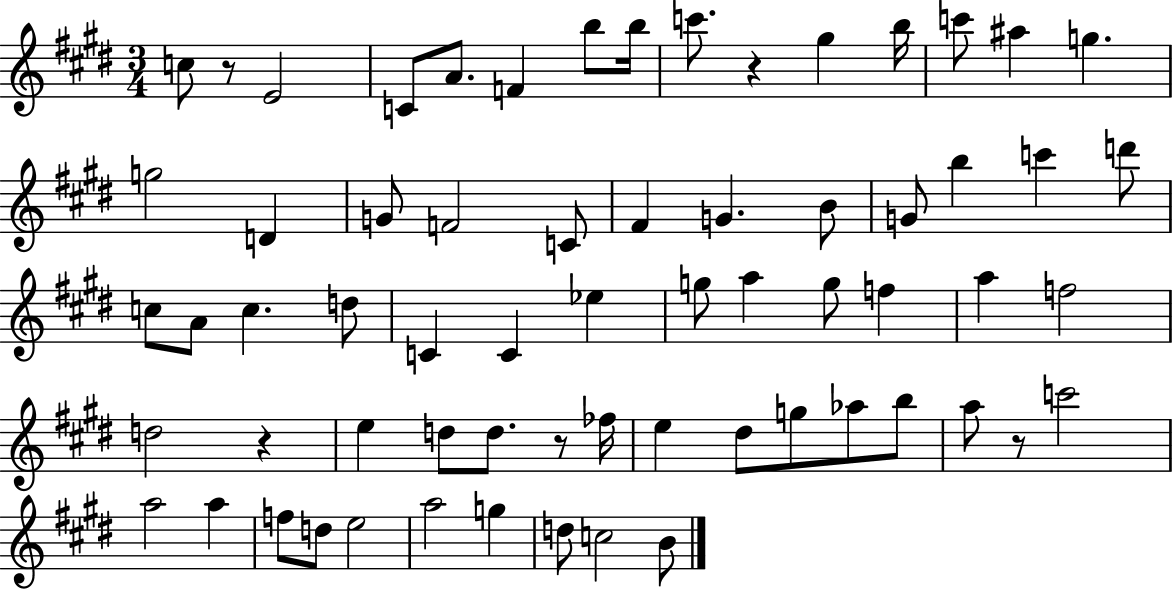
X:1
T:
M:3/4
L:1/8
K:E
=c z E4 | =C A3/2 =F2 b b/2 | =c'3/2 z2 g2 b/2 | =c' ^a2 =g3 |
=g4 =D2 | =G =F4 =C | F2 =G3 B | =G b2 =c'2 =d' |
=c A =c3 =d | =C2 =C2 _e2 | =g a2 =g =f2 | a2 =f4 |
=d4 z2 | e2 =d =d3/2 z _f/2 | e2 d =g _a b | a z =c'4 |
a4 a2 | =f =d e4 | a4 =g2 | =d =c4 B |]